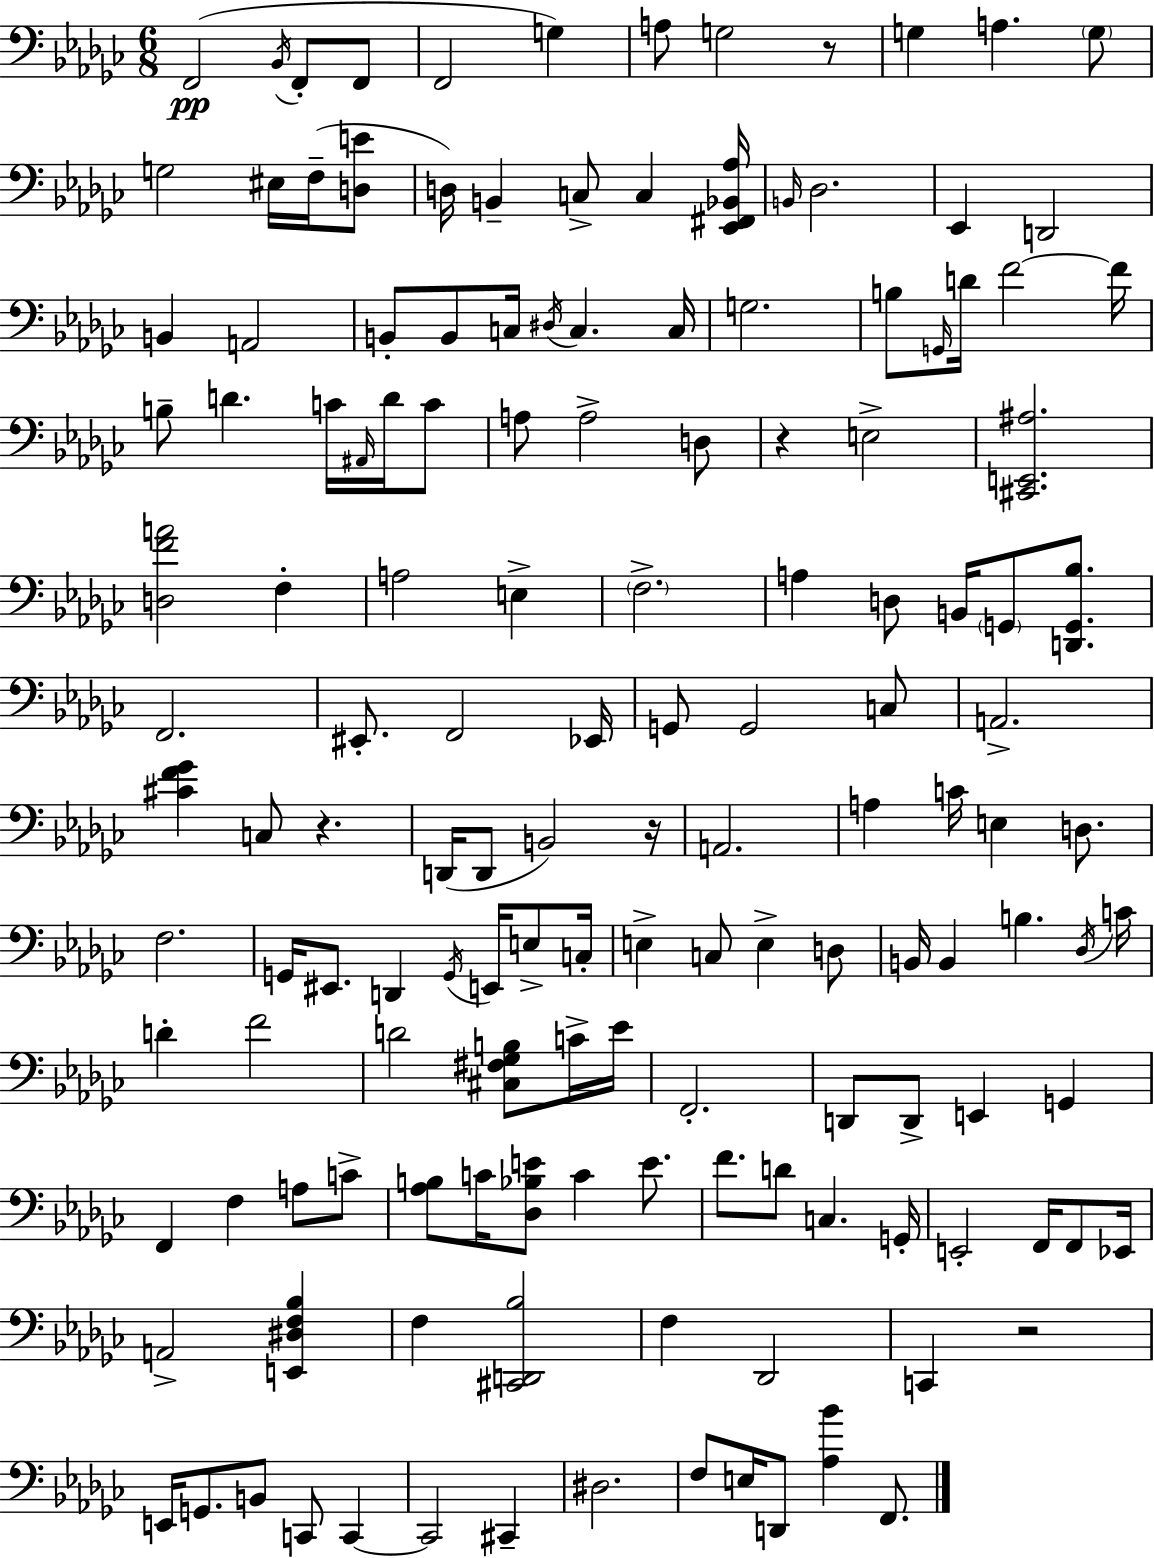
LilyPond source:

{
  \clef bass
  \numericTimeSignature
  \time 6/8
  \key ees \minor
  f,2(\pp \acciaccatura { bes,16 } f,8-. f,8 | f,2 g4) | a8 g2 r8 | g4 a4. \parenthesize g8 | \break g2 eis16 f16--( <d e'>8 | d16) b,4-- c8-> c4 <ees, fis, bes, aes>16 | \grace { b,16 } des2. | ees,4 d,2 | \break b,4 a,2 | b,8-. b,8 c16 \acciaccatura { dis16 } c4. c16 | g2. | b8 \grace { g,16 } d'16 f'2~ f'16 | \break b8-- d'4. c'16 \grace { ais,16 } d'16 c'8 | a8 a2-> d8 | r4 e2-> | <cis, e, ais>2. | \break <d f' a'>2 f4-. | a2 e4-> | \parenthesize f2.-> | a4 d8 b,16 \parenthesize g,8 <d, g, bes>8. | \break f,2. | eis,8.-. f,2 ees,16 | g,8 g,2 c8 | a,2.-> | \break <cis' f' ges'>4 c8 r4. | d,16( d,8 b,2) r16 | a,2. | a4 c'16 e4 d8. | \break f2. | g,16 eis,8. d,4 \acciaccatura { g,16 } e,16 e8-> c16-. | e4-> c8 e4-> d8 | b,16 b,4 b4. \acciaccatura { des16 } c'16 | \break d'4-. f'2 | d'2 <cis fis ges b>8 c'16-> ees'16 | f,2.-. | d,8 d,8-> e,4 g,4 | \break f,4 f4 a8 c'8-> | <aes b>8 c'16 <des bes e'>8 c'4 e'8. | f'8. d'8 c4. g,16-. | e,2-. f,16 f,8 ees,16 | \break a,2-> <e, dis f bes>4 | f4 <cis, d, bes>2 | f4 des,2 | c,4 r2 | \break e,16 g,8. b,8 c,8 c,4~ | c,2 cis,4-- | dis2. | f8 e16 d,8 <aes bes'>4 f,8. | \break \bar "|."
}